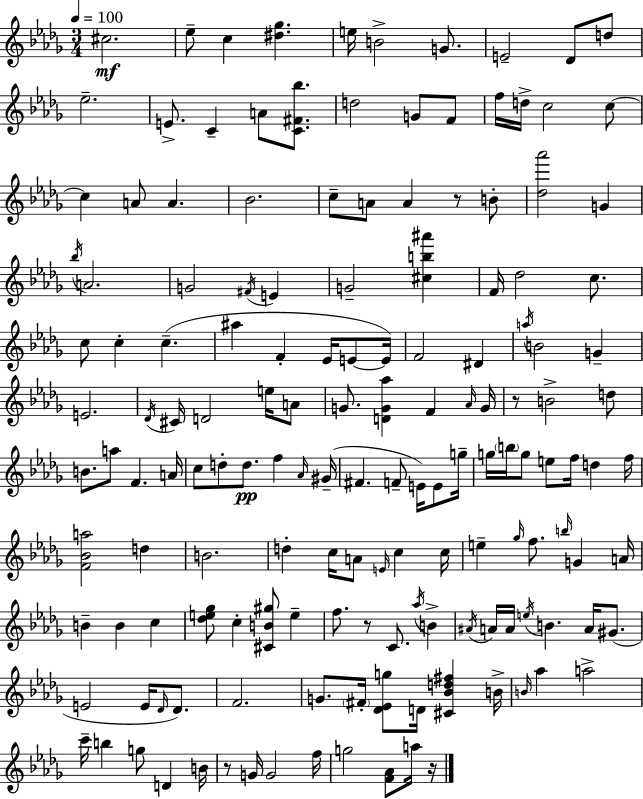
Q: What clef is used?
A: treble